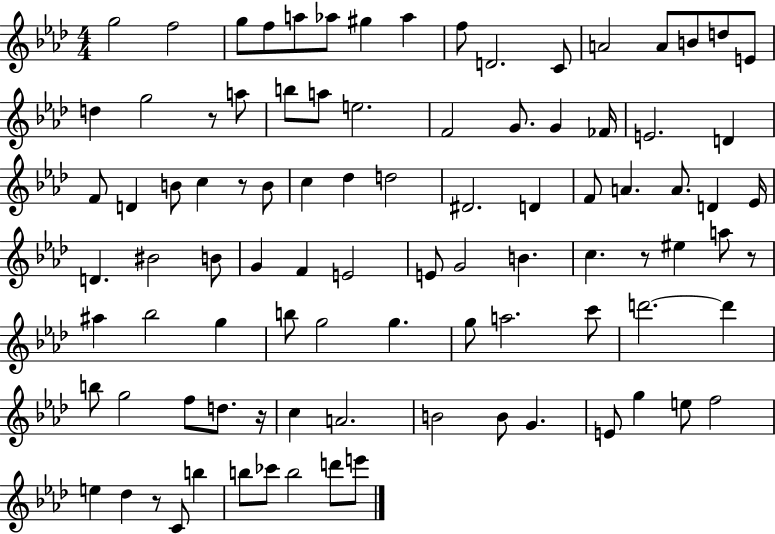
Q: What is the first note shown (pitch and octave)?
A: G5